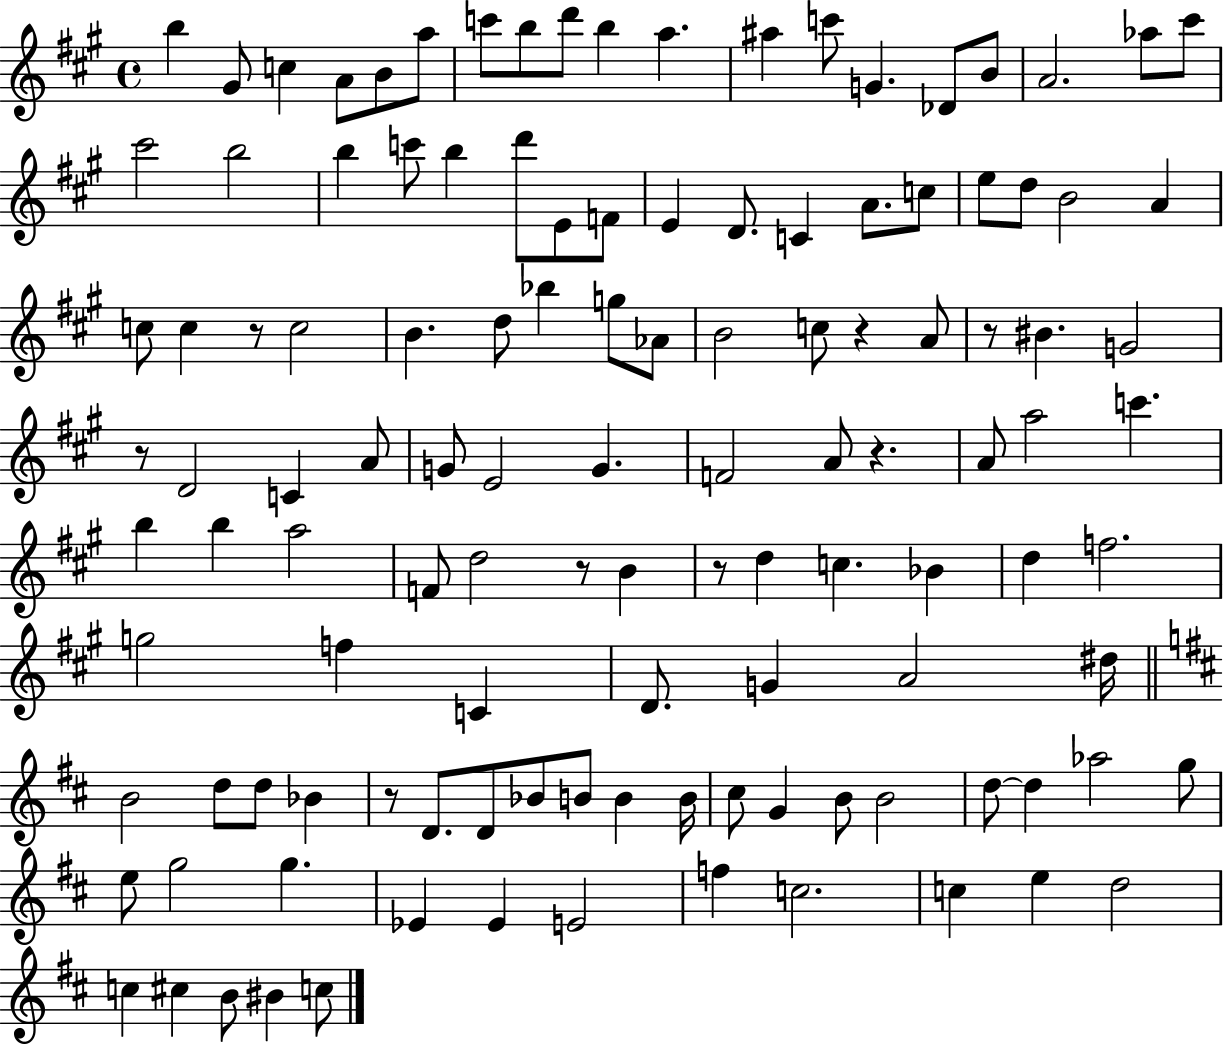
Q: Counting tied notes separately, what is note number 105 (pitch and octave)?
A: C5